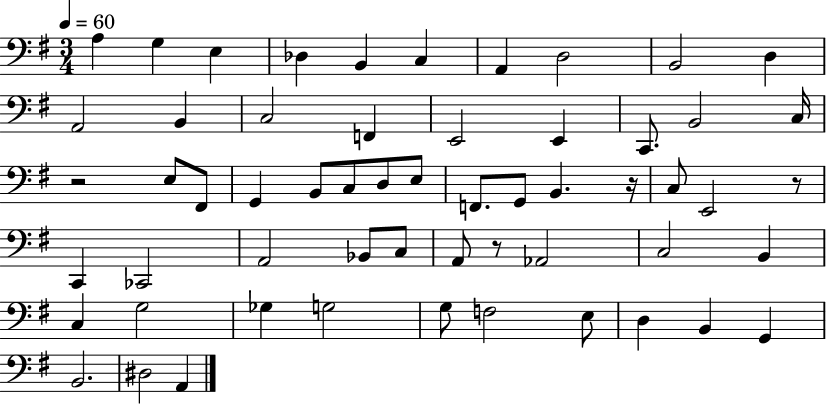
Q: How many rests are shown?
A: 4